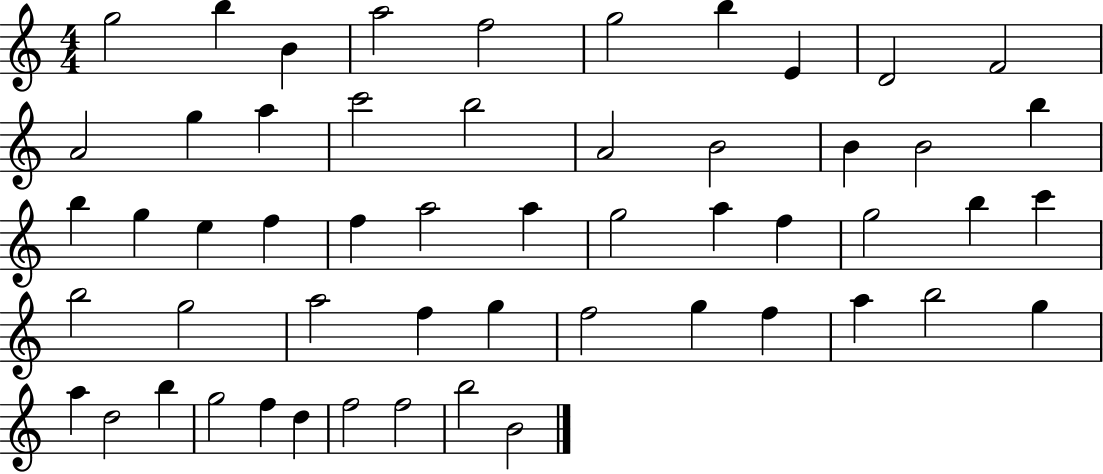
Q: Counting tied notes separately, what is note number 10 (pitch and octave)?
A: F4